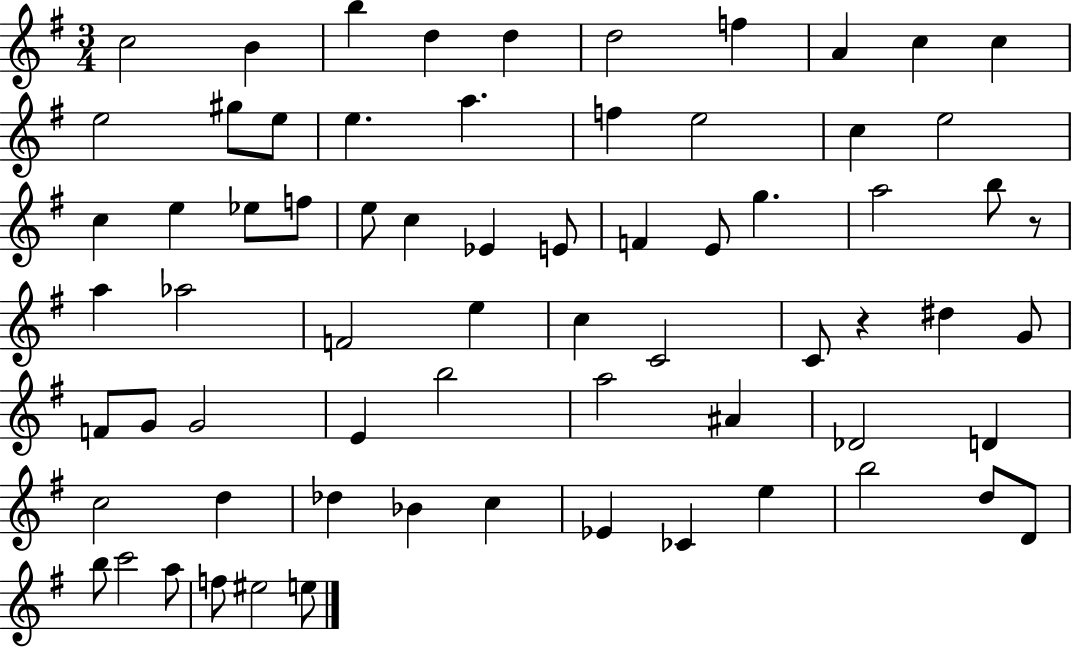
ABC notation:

X:1
T:
M:3/4
L:1/8
K:G
c4 B2 | b2 d2 d2 | d4 =f2 | A2 c2 c2 |
e4 ^g e | e3 a3 | =f2 e4 | c2 e4 |
c2 e2 _e =f | e c2 _E2 =E | =F2 E g3 | a4 b z |
a2 _a4 | =F4 e2 | c2 C4 | C z2 ^d2 G |
=F G G4 | E2 b4 | a4 ^A2 | _D4 =D2 |
c4 d2 | _d2 _B2 c2 | _E2 _C2 =e2 | b4 d D |
b c'4 a | =f ^e4 =e |]